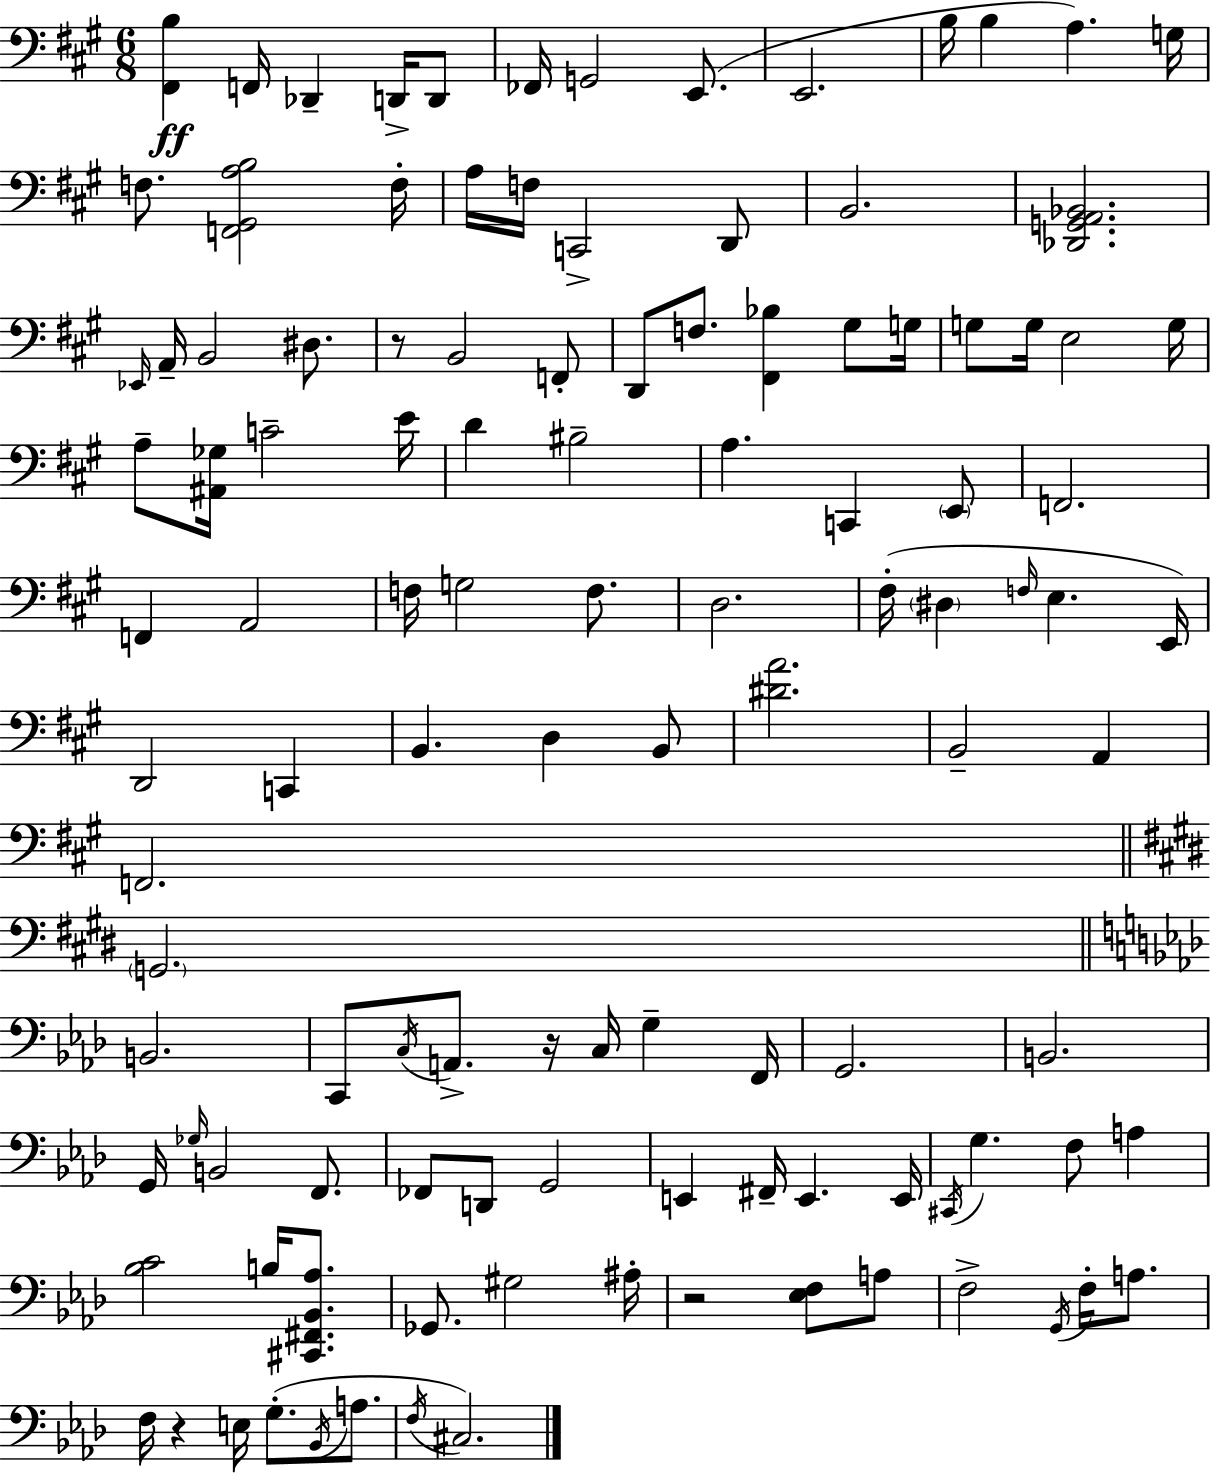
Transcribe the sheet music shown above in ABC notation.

X:1
T:
M:6/8
L:1/8
K:A clef=bass
!ff![F,,B,]2 =F,,/2 !tenuto!_D,,2 !accent!=D,,/2 =D,, | _F,,/2 =G,,4 (E,,3/2 | E,,6 | B,/2 B,2 A,3) =G,/2 |
=F,3/2 [=F,,G,,A,B,]4 .=F,/2 | A,/2 =F,/2 !accent!=C,,4 D,, | B,,6 | [_D,,=G,,A,,_B,,]6 |
{_E,,/2} !tenuto!A,,/2 B,,4 ^D,3/2 | z B,,4 .=F,, | D,, =F,3/2 [^F,,_B,]2 G, =G,/2 | =G, =G,/2 E,4 =G,/2 |
!tenuto!A, [^A,,_G,]/2 !tenuto!=C4 E/2 | D2 !tenuto!^B,4 | A,3 =C,,2 E,, | =F,,6 |
=F,,2 A,,4 | =F,/2 =G,4 =F,3/2 | D,6 | (.F,/2 ^D,2 {=F,/2} E,3 E,,/2) |
D,,4 =C,,2 | B,,3 D,2 B,, | [^DA]6 | !tenuto!B,,4 A,,2 |
=F,,6 ||
K:E clef=bass
=G,,6 ||
K:Ab clef=bass
=B,,6 | C,, {/C,/2} !accent!=A,,3/2 z/2 C,/2 !tenuto!G,2 F,,/2 | G,,6 | =B,,6 |
G,,/2 {_G,/2} =B,,4 F,,3/2 | _F,, =D,, G,,4 | =E,,2 !tenuto!^F,,/2 =E,,3 =E,,/2 | {/^C,,/2} G,3 F, =A,2 |
[B,C]4 =B,/2 [^C,,^F,,_B,,A,]3/2 | _G,,3/2 ^G,4 .^A,/2 | z4 [E,F,] =A, | !accent!F,4 {/G,,/2} .F,/2 =A,3/2 |
F,/2 z2 =E,/2 (.G,3/2 {/B,,/2} =A,3/2 | {/F,/2} ^C,6) |]